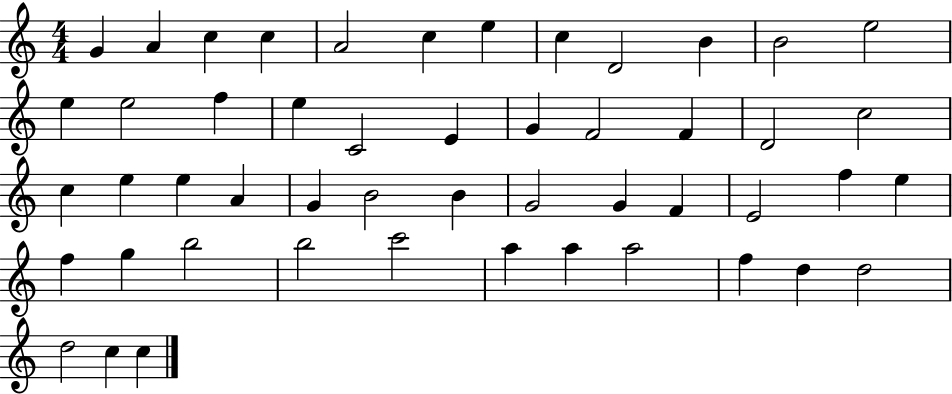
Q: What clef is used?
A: treble